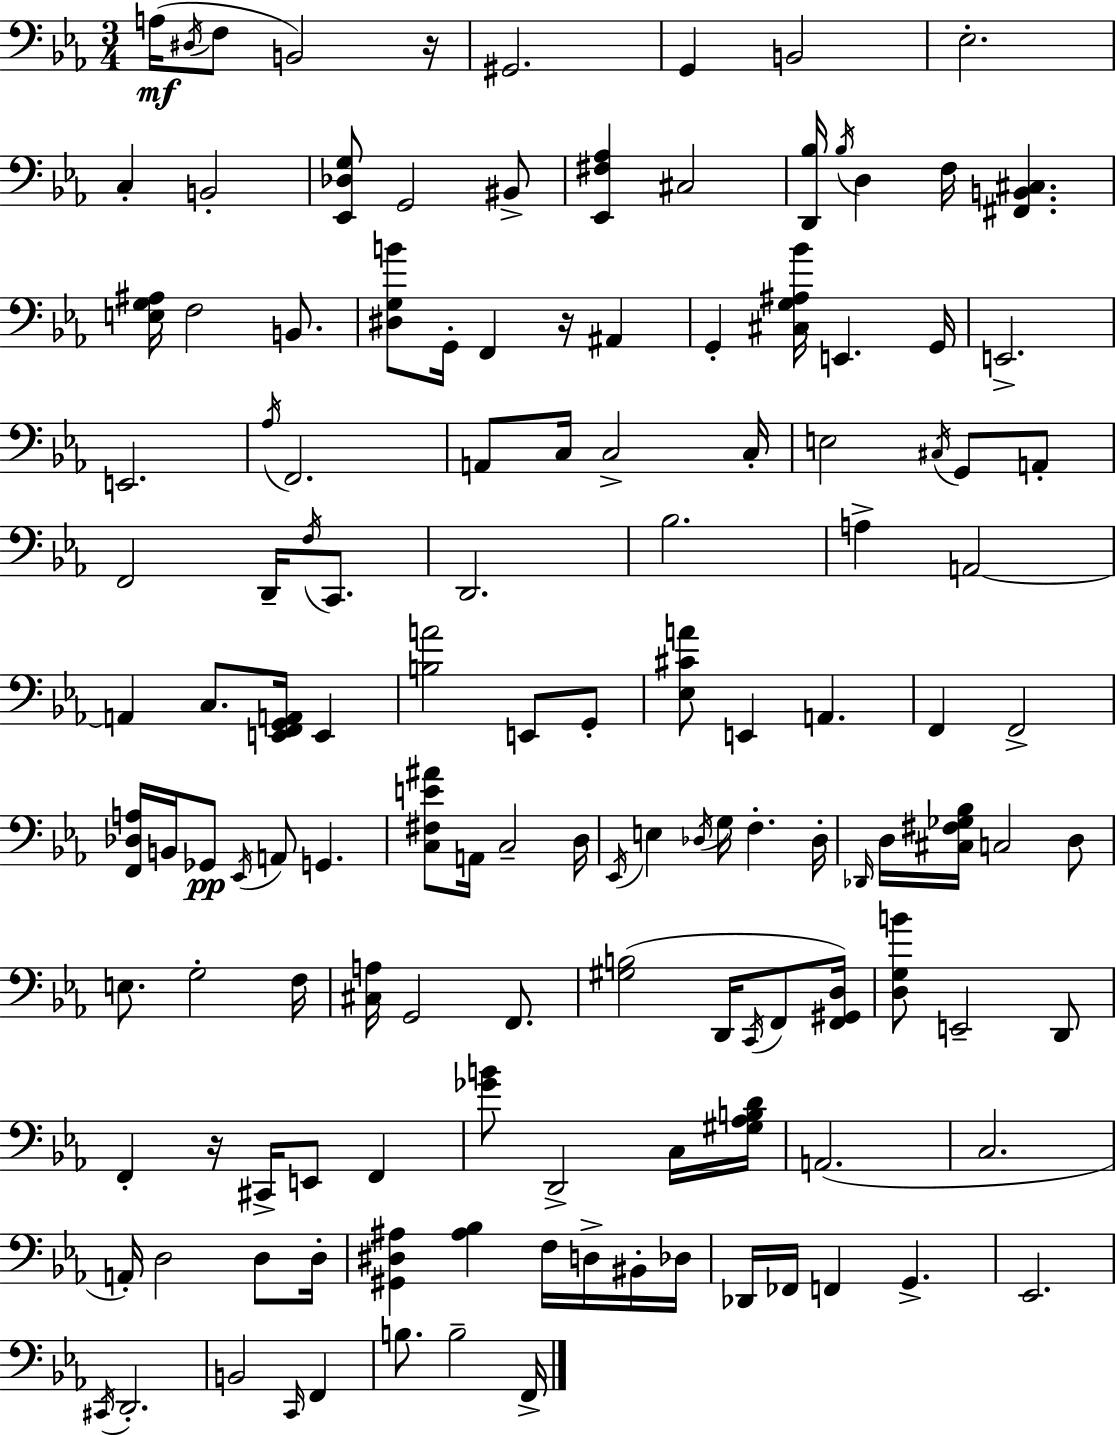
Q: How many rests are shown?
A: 3